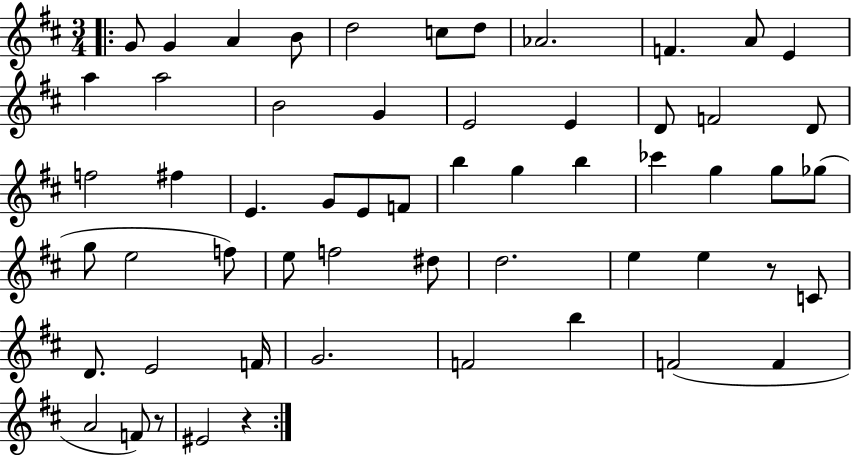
G4/e G4/q A4/q B4/e D5/h C5/e D5/e Ab4/h. F4/q. A4/e E4/q A5/q A5/h B4/h G4/q E4/h E4/q D4/e F4/h D4/e F5/h F#5/q E4/q. G4/e E4/e F4/e B5/q G5/q B5/q Cb6/q G5/q G5/e Gb5/e G5/e E5/h F5/e E5/e F5/h D#5/e D5/h. E5/q E5/q R/e C4/e D4/e. E4/h F4/s G4/h. F4/h B5/q F4/h F4/q A4/h F4/e R/e E#4/h R/q